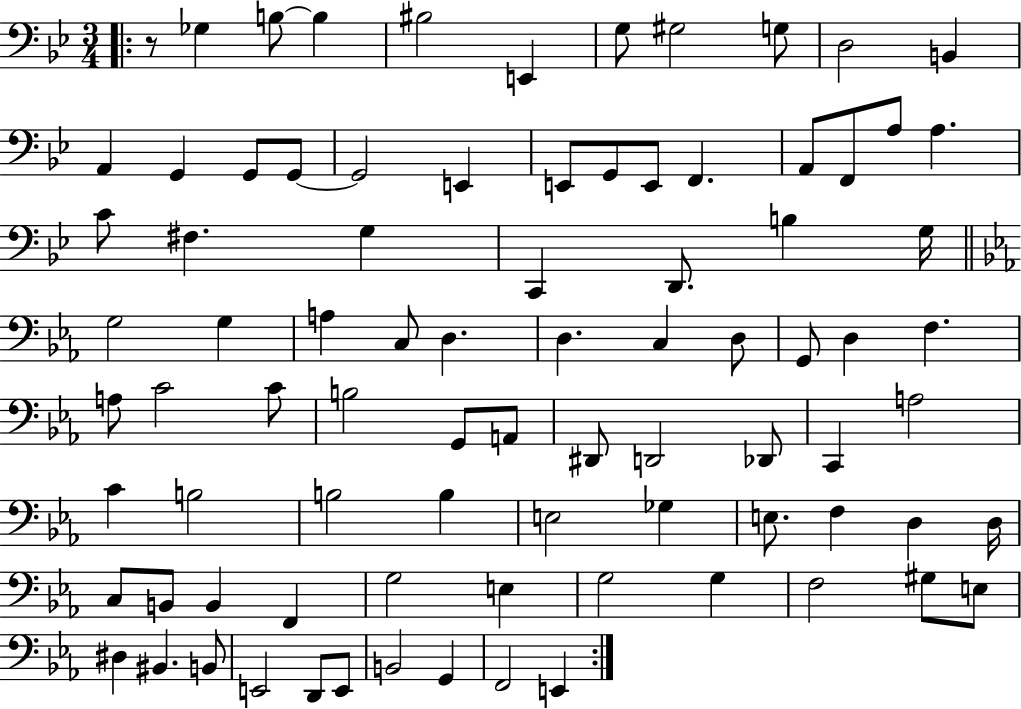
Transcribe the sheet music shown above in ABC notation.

X:1
T:
M:3/4
L:1/8
K:Bb clef=bass
|: z _G,2 =B,- =B,2 | ^B,4 =E,,2 | G, ^G,4 =G, | D,4 =B,,2 |
A,,2 G,,2 G,, G,,- | G,,4 =E,,2 | =E,, G,, =E,, F,,3 | A,, F,, A, A,3 |
C ^F,3 G,2 | C,,2 D,,3/2 =B,2 G,/2 ||
K:Cm clef=bass
G,4 G,2 | =A,2 C, D,3 | D,3 C,2 D, | G,, D,2 F,3 |
=A, C4 C | =B,4 G,, =A,, | ^D,, =D,,4 _D,, | C,,2 =A,4 |
C2 =B,4 | =B,4 =B,2 | =E,4 _G,2 | =E,3/2 F,2 D,2 D,/2 |
C, =B,, =B,,2 F,,2 | G,4 =E,2 | G,4 G,2 | F,4 ^G, =E, |
^D,2 ^B,,3 =B,, | =E,,4 D,, =E,, | =B,,4 G,,2 | F,,4 =E,,2 :|